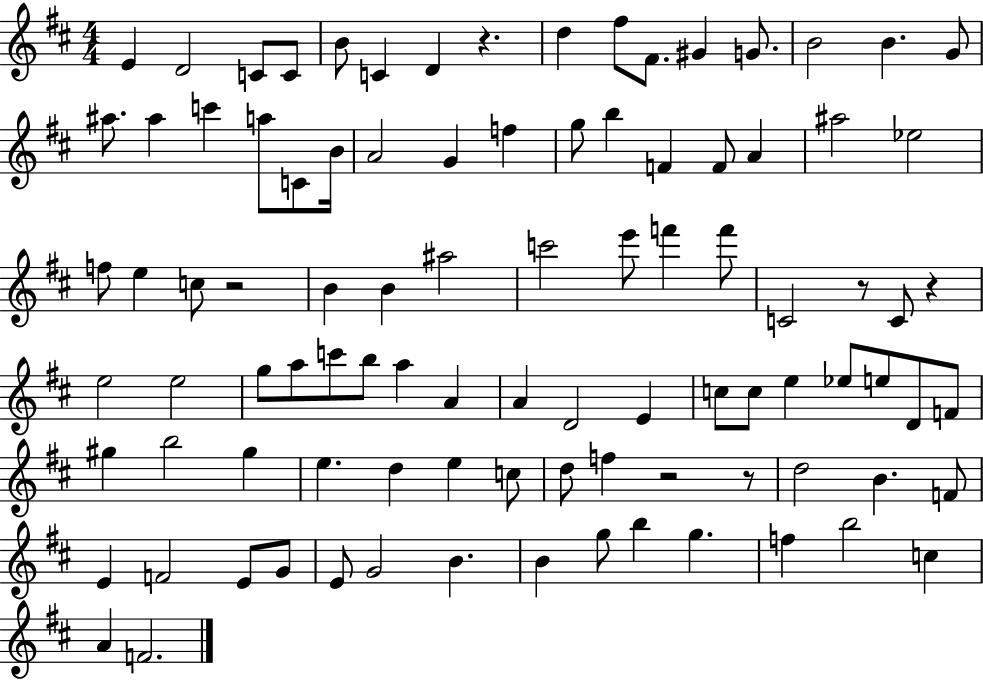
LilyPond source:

{
  \clef treble
  \numericTimeSignature
  \time 4/4
  \key d \major
  e'4 d'2 c'8 c'8 | b'8 c'4 d'4 r4. | d''4 fis''8 fis'8. gis'4 g'8. | b'2 b'4. g'8 | \break ais''8. ais''4 c'''4 a''8 c'8 b'16 | a'2 g'4 f''4 | g''8 b''4 f'4 f'8 a'4 | ais''2 ees''2 | \break f''8 e''4 c''8 r2 | b'4 b'4 ais''2 | c'''2 e'''8 f'''4 f'''8 | c'2 r8 c'8 r4 | \break e''2 e''2 | g''8 a''8 c'''8 b''8 a''4 a'4 | a'4 d'2 e'4 | c''8 c''8 e''4 ees''8 e''8 d'8 f'8 | \break gis''4 b''2 gis''4 | e''4. d''4 e''4 c''8 | d''8 f''4 r2 r8 | d''2 b'4. f'8 | \break e'4 f'2 e'8 g'8 | e'8 g'2 b'4. | b'4 g''8 b''4 g''4. | f''4 b''2 c''4 | \break a'4 f'2. | \bar "|."
}